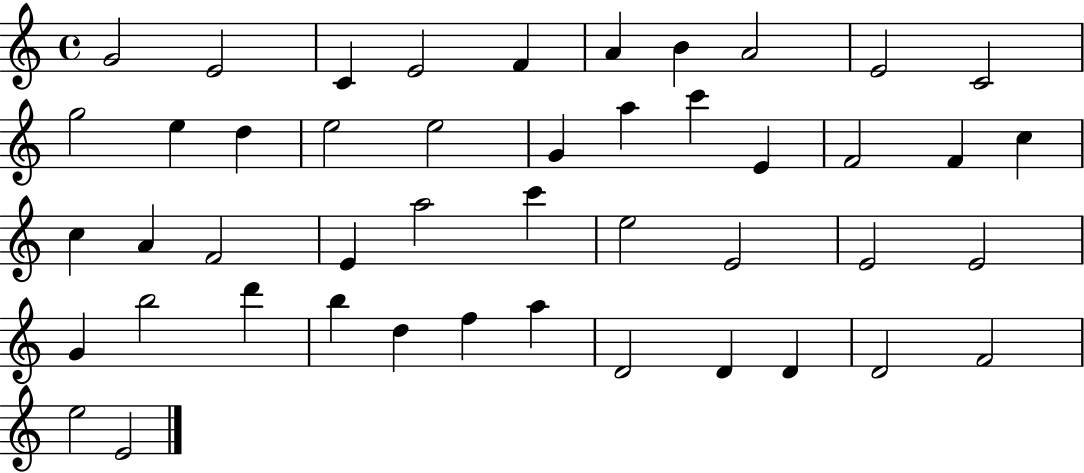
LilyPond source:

{
  \clef treble
  \time 4/4
  \defaultTimeSignature
  \key c \major
  g'2 e'2 | c'4 e'2 f'4 | a'4 b'4 a'2 | e'2 c'2 | \break g''2 e''4 d''4 | e''2 e''2 | g'4 a''4 c'''4 e'4 | f'2 f'4 c''4 | \break c''4 a'4 f'2 | e'4 a''2 c'''4 | e''2 e'2 | e'2 e'2 | \break g'4 b''2 d'''4 | b''4 d''4 f''4 a''4 | d'2 d'4 d'4 | d'2 f'2 | \break e''2 e'2 | \bar "|."
}